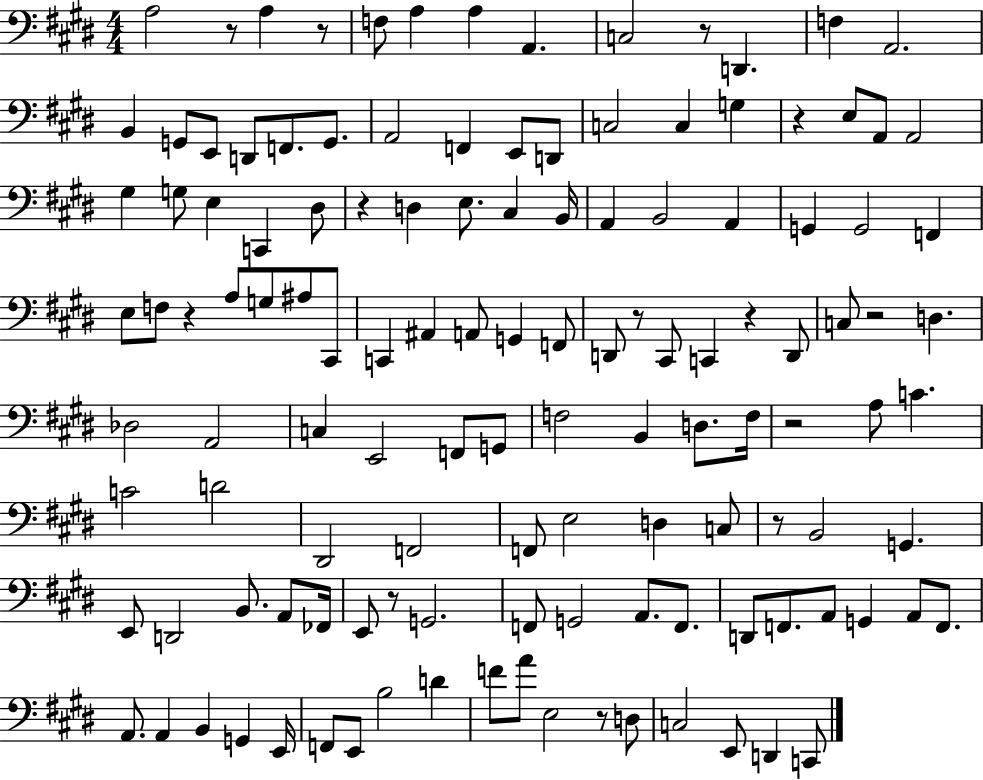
X:1
T:
M:4/4
L:1/8
K:E clef=bass
A,4 z A,2 z | =F, A,2 A,2 A,,3 | =C,4 z =D,,3 | =F,2 A,,6 |
B,,2 =G,, E,, =D,, =F,,3/2 =G,,3/2 | A,,4 =F,,2 E,, =D,, | =C,4 =C,2 =G,2 | z2 E, A,, A,,4 |
G,2 =G, E,2 =C,,2 D, | z2 =D,2 E,3/2 C,2 B,,/2 | A,,2 B,,4 A,,2 | =G,,2 =G,,4 =F,,2 |
E, =F, z2 A, =G, ^A, C,, | =C,,2 ^A,,2 =A,, =G,,2 =F,, | =D,, z C,, =C,,2 z2 =D,, | =C, z4 =D,3 |
_D,4 A,,4 | =C,2 E,,4 =F,, =G,, | =F,4 B,,2 =D,3/2 =F,/2 | z4 A, =C3 |
=C4 =D4 | D,,4 =F,,4 | =F,, E,4 =D,2 =C, | z B,,4 =G,,3 |
E,, =D,,4 B,,3/2 A,, _F,,/2 | E,, z =G,,6 | =F,, =G,,4 A,,3/2 =F,,3/2 | =D,, =F,,3/2 A,, =G,,2 A,, =F,,3/2 |
A,,3/2 A,,2 B,,2 =G,,2 E,,/2 | =F,, E,, B,4 =D2 | =F A E,4 z =D, | =C,4 E,, =D,,2 =C,, |]